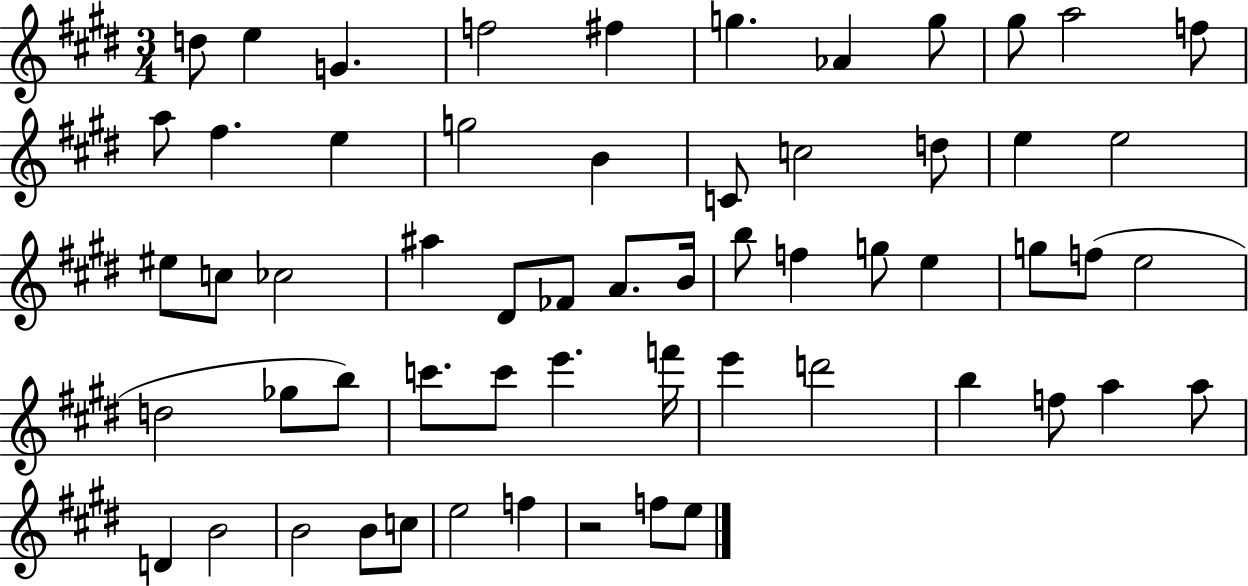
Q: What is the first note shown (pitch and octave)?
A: D5